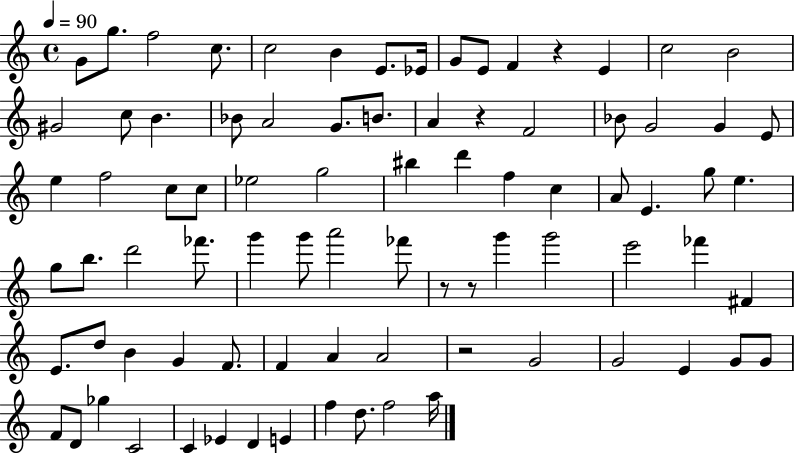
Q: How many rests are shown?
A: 5